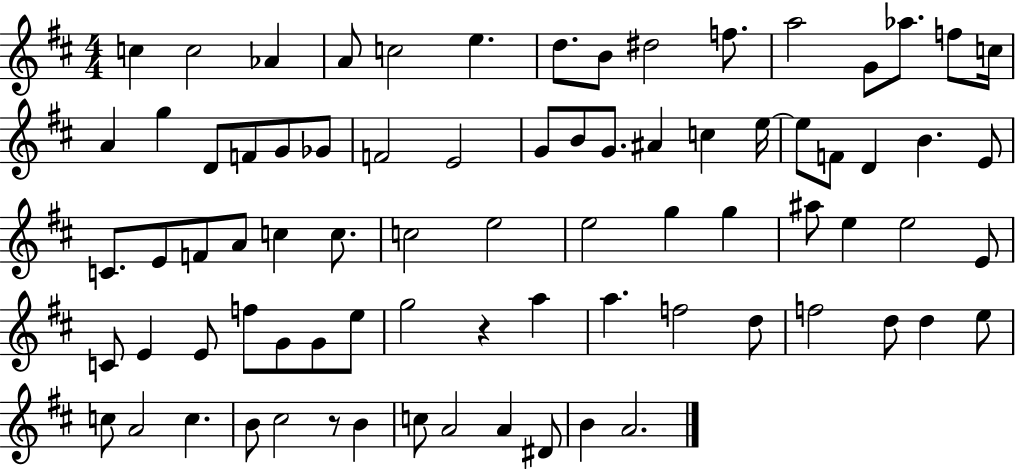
C5/q C5/h Ab4/q A4/e C5/h E5/q. D5/e. B4/e D#5/h F5/e. A5/h G4/e Ab5/e. F5/e C5/s A4/q G5/q D4/e F4/e G4/e Gb4/e F4/h E4/h G4/e B4/e G4/e. A#4/q C5/q E5/s E5/e F4/e D4/q B4/q. E4/e C4/e. E4/e F4/e A4/e C5/q C5/e. C5/h E5/h E5/h G5/q G5/q A#5/e E5/q E5/h E4/e C4/e E4/q E4/e F5/e G4/e G4/e E5/e G5/h R/q A5/q A5/q. F5/h D5/e F5/h D5/e D5/q E5/e C5/e A4/h C5/q. B4/e C#5/h R/e B4/q C5/e A4/h A4/q D#4/e B4/q A4/h.